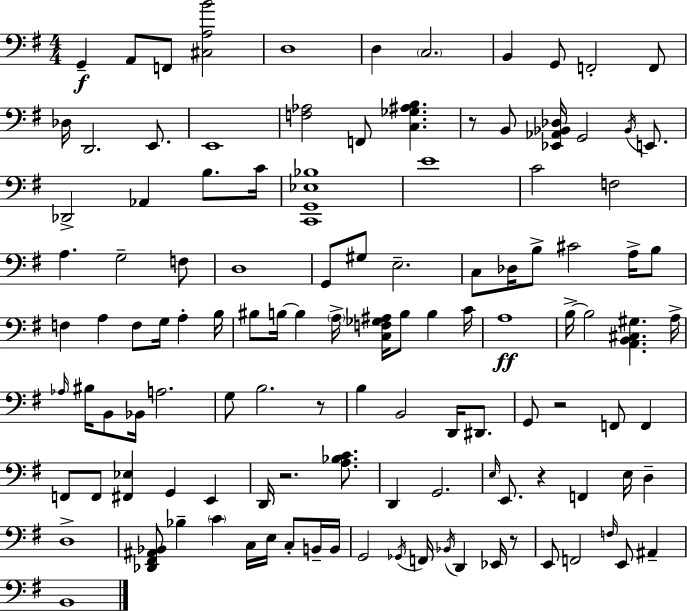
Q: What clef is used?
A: bass